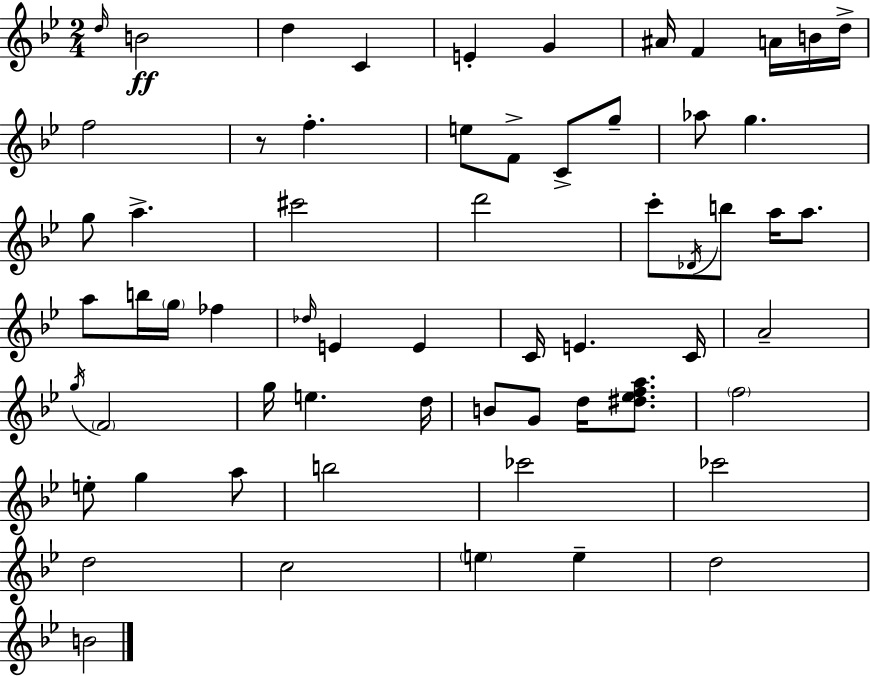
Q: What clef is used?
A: treble